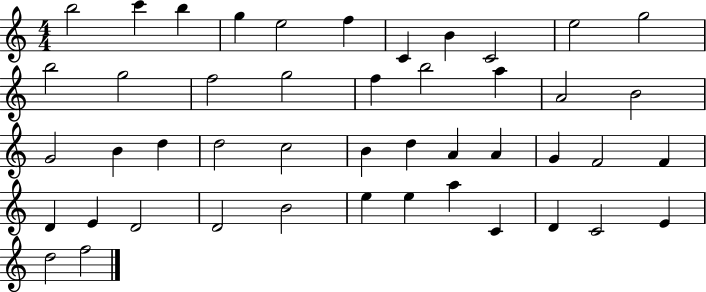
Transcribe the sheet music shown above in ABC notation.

X:1
T:
M:4/4
L:1/8
K:C
b4 c'2 b2 | g2 e4 f2 | C2 B2 C4 | e4 g4 |
b4 g4 | f4 g4 | f2 b4 a2 | A4 B4 |
G4 B2 d2 | d4 c4 | B2 d2 A2 A2 | G2 F4 F2 |
D2 E2 D4 | D4 B4 | e2 e2 a2 C2 | D2 C4 E2 |
d4 f4 |]